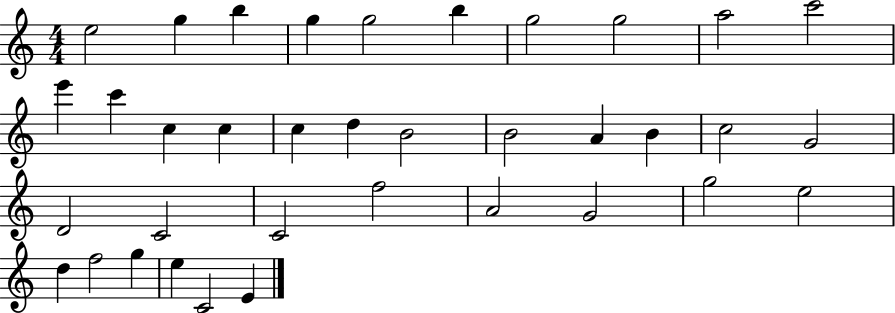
E5/h G5/q B5/q G5/q G5/h B5/q G5/h G5/h A5/h C6/h E6/q C6/q C5/q C5/q C5/q D5/q B4/h B4/h A4/q B4/q C5/h G4/h D4/h C4/h C4/h F5/h A4/h G4/h G5/h E5/h D5/q F5/h G5/q E5/q C4/h E4/q